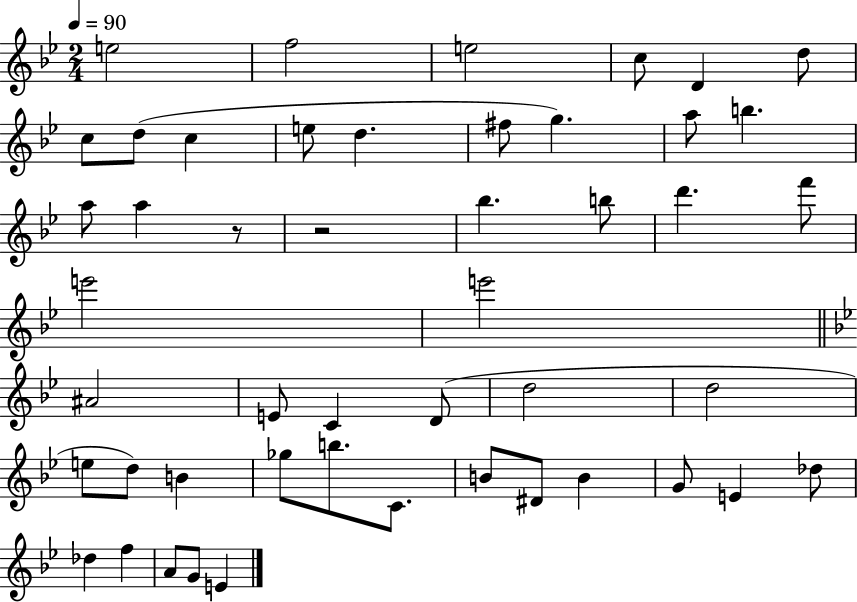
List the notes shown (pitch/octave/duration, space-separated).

E5/h F5/h E5/h C5/e D4/q D5/e C5/e D5/e C5/q E5/e D5/q. F#5/e G5/q. A5/e B5/q. A5/e A5/q R/e R/h Bb5/q. B5/e D6/q. F6/e E6/h E6/h A#4/h E4/e C4/q D4/e D5/h D5/h E5/e D5/e B4/q Gb5/e B5/e. C4/e. B4/e D#4/e B4/q G4/e E4/q Db5/e Db5/q F5/q A4/e G4/e E4/q